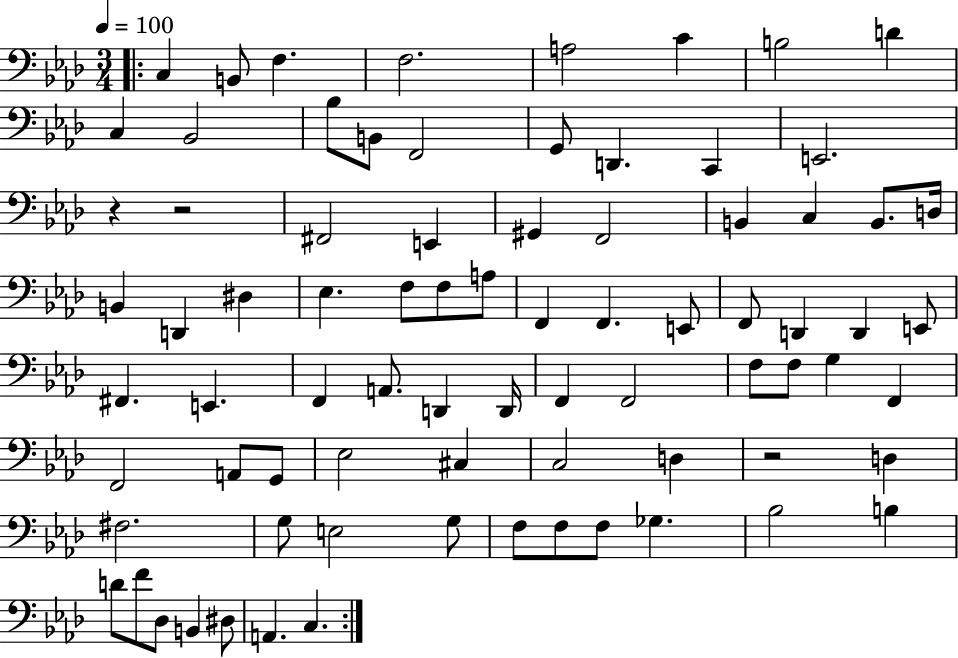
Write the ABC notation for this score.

X:1
T:
M:3/4
L:1/8
Q:1/4=100
K:Ab clef=bass
|: C,2 =B,, F,3 | F,6 | =A,4 C2 | =B,4 =D2 |
C,2 B,,4 | B, =B,, F,,4 | G,, =D,,3 C,,2 | =E,,6 |
z2 z4 | ^F,,4 =E,,2 | ^G,,2 F,,4 | =B,,2 C,2 =B,,3/2 =D,/2 |
=B,,2 =D,,2 ^D,2 | E,3 F, F, =A, | F,,2 F,,3 =E,, | F,, =D,,2 =D,,2 =E,, |
^F,,3 =E,,3 | F,,2 =A,,3/2 =D,,2 =D,,/2 | F,,2 F,,4 | F, F, G,2 F,,2 |
F,,4 =A,, G,, | E,4 ^C,2 | C,4 =D,2 | z4 =D,2 |
^F,6 | G, =E,4 G, | F, F, F, _G,3 | B,4 =B,2 |
=D F _D, =B,,2 ^D, | =A,,3 C,3 :|